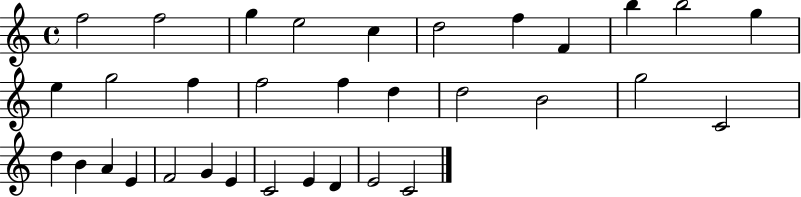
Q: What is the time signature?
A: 4/4